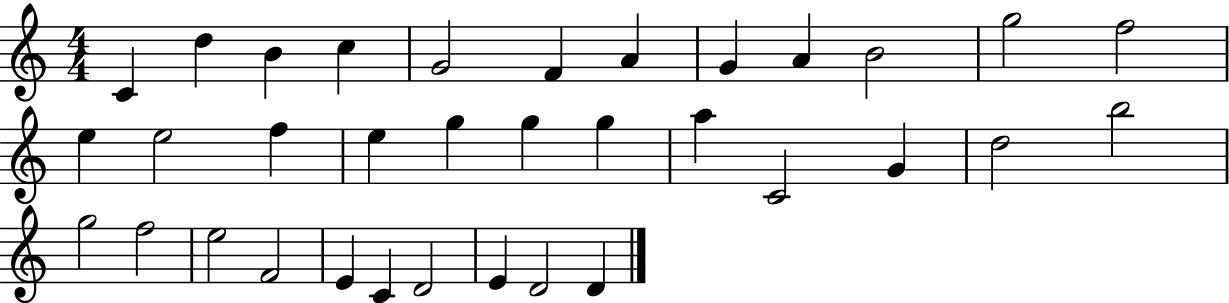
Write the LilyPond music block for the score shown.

{
  \clef treble
  \numericTimeSignature
  \time 4/4
  \key c \major
  c'4 d''4 b'4 c''4 | g'2 f'4 a'4 | g'4 a'4 b'2 | g''2 f''2 | \break e''4 e''2 f''4 | e''4 g''4 g''4 g''4 | a''4 c'2 g'4 | d''2 b''2 | \break g''2 f''2 | e''2 f'2 | e'4 c'4 d'2 | e'4 d'2 d'4 | \break \bar "|."
}